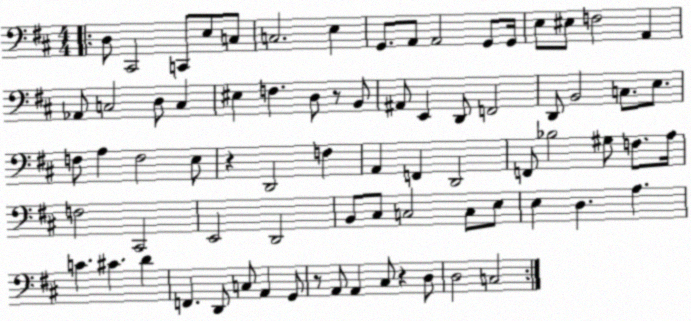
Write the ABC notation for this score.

X:1
T:
M:4/4
L:1/8
K:D clef=bass
|: D, C,,4 =C,, E, =C, | =C,6 E,2 | G,,3/2 A,, A,,4 G,, G,,/2 | E, ^E, =F,4 A,,2 |
_A,, =C,4 D, =C,2 | ^E,2 =F,3 D, z B,, | ^A,, E,,2 D,, =F,,4 | D,, B,,4 =C,3/2 E,3/2 |
=F, A,2 =F,4 E, | z2 D,,4 =F,2 | A,,2 =F,,2 D,,4 | =F,, _B,4 ^G, =F,3/2 A,/2 |
=F,4 C,,4 | E,,4 D,,4 | B,, C, =C,4 =C, E, | E,2 D,3 A,3 |
=C3 ^C3 D2 | =F,,3 D,, =C, A,,2 G,, | z A,, A,,2 C, z2 D, | D,4 =C,4 :|